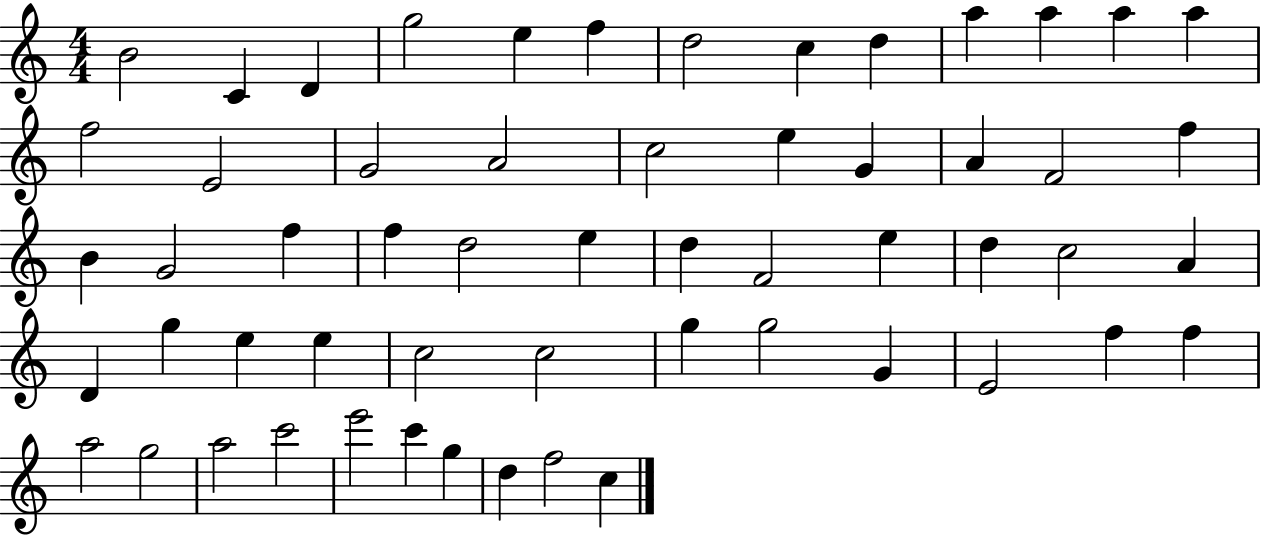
{
  \clef treble
  \numericTimeSignature
  \time 4/4
  \key c \major
  b'2 c'4 d'4 | g''2 e''4 f''4 | d''2 c''4 d''4 | a''4 a''4 a''4 a''4 | \break f''2 e'2 | g'2 a'2 | c''2 e''4 g'4 | a'4 f'2 f''4 | \break b'4 g'2 f''4 | f''4 d''2 e''4 | d''4 f'2 e''4 | d''4 c''2 a'4 | \break d'4 g''4 e''4 e''4 | c''2 c''2 | g''4 g''2 g'4 | e'2 f''4 f''4 | \break a''2 g''2 | a''2 c'''2 | e'''2 c'''4 g''4 | d''4 f''2 c''4 | \break \bar "|."
}